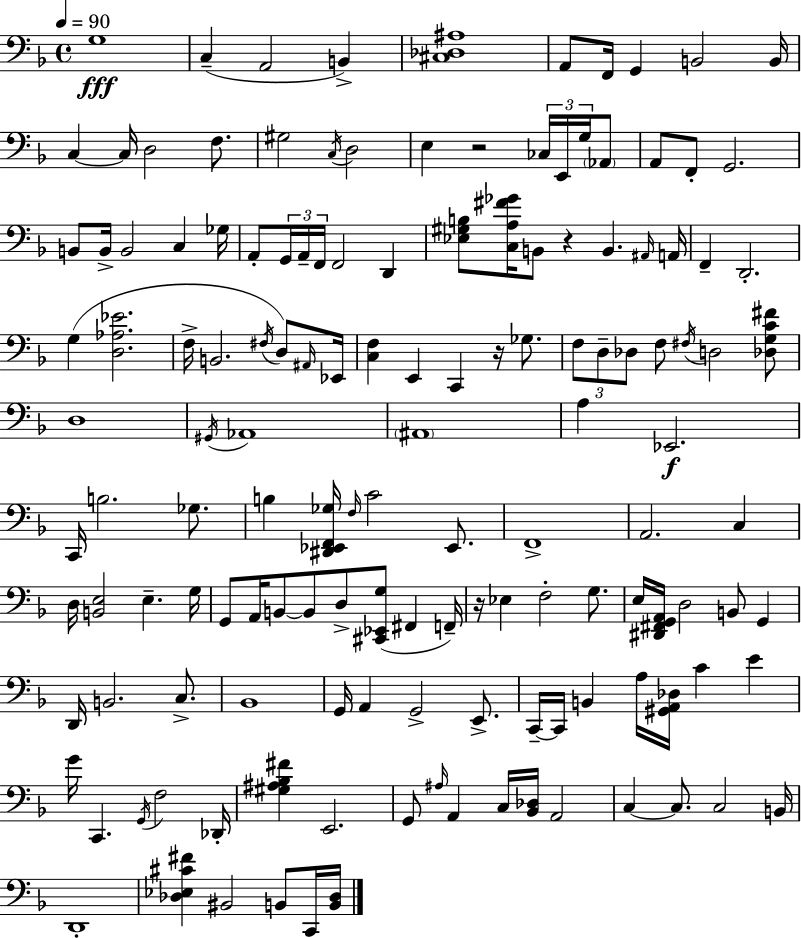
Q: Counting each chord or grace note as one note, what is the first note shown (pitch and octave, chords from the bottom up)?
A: G3